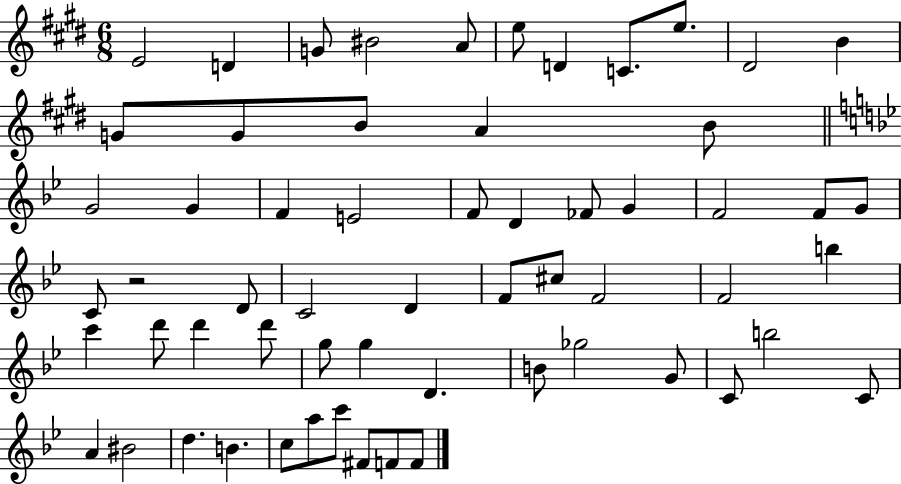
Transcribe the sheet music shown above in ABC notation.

X:1
T:
M:6/8
L:1/8
K:E
E4 =D2 | =G ^B4 A | e =D2 =C3/2 e3/2 | D4 B2 |
=G =G B A2 B ||
K:Bb
G4 G2 | F2 =E4 | F D2 _F G2 | F4 F G |
C z4 D | C4 D2 | F ^c F4 | F4 =b2 |
c'2 d' d'2 d' | g g2 D3 | =B _g4 =G | C =b4 C |
A2 ^B4 | d3 =B3 | c a c' ^F =F =F |]